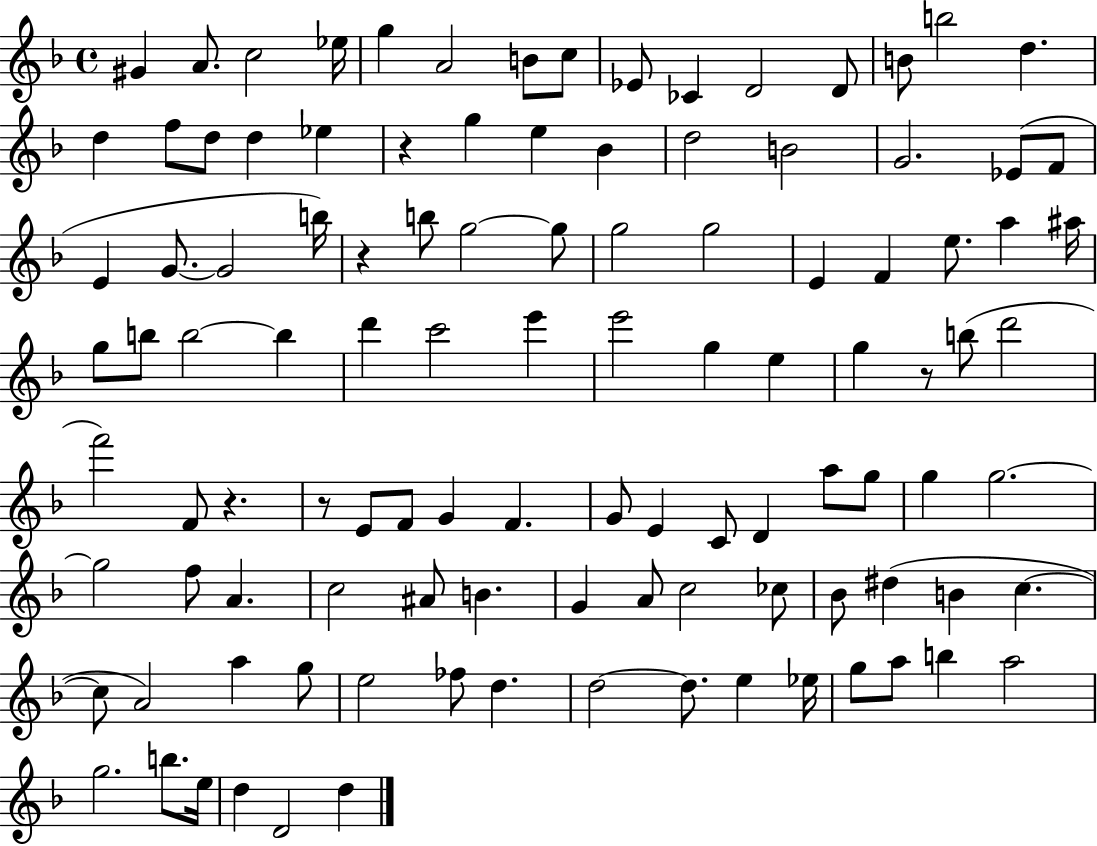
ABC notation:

X:1
T:
M:C
L:1/8
K:F
^G2 A3/2 c4 _e/2 | g2 A4 =B c | _E _C2 D4 D | =B =b4 d3 |
d2 f d d2 _e2 | z2 g2 e2 B2 | d4 =B4 | G6 (_E F |
E2 G3/2- G4 =b/2) | z2 =b g4- g | g4 g4 | E2 F2 e3/2 a2 ^a/2 |
g =b =b4- =b2 | d'2 c'4 e'2 | e'4 g2 e2 | g2 z (=b d'4 |
f'4) F z3 | z E F G2 F3 | G E2 C D2 a g | g2 g6- |
g4 f A3 | c4 ^A =B3 | G2 A c4 _c | B (^d2 =B2 c3- |
c A4) a2 g | e4 _f d3 | d4- d3/2 e2 _e/2 | g a =b2 a4 |
g6 =b3/2 e/2 | d2 D4 d2 |]